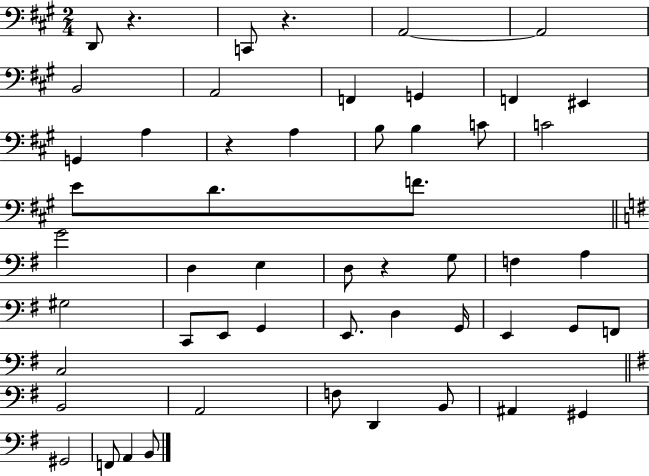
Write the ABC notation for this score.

X:1
T:
M:2/4
L:1/8
K:A clef=bass
D,, z3 | =C,, z3 | A,,4- | A,,4 |
B,,4 | A,,4 | =F,,2 =G,,2 | =F,,2 ^E,,2 |
=G,,2 A,2 | z2 A,2 | B, B,2 =C | =C4 |
E D3/2 =F3/2 ||
K:G clef=bass
G4 | D,2 E,2 | D, z2 G, | =F,2 A,2 |
^G,4 | C,, E,, G,,2 | E,,3/2 D,2 G,,/2 | E,,2 G,, =F,, |
C,4 ||
K:G clef=bass
B,,4 | A,,4 | =F, D,,2 B,, | ^A,,2 ^G,,2 |
^G,,4 | =F,, A,,2 B,, |]